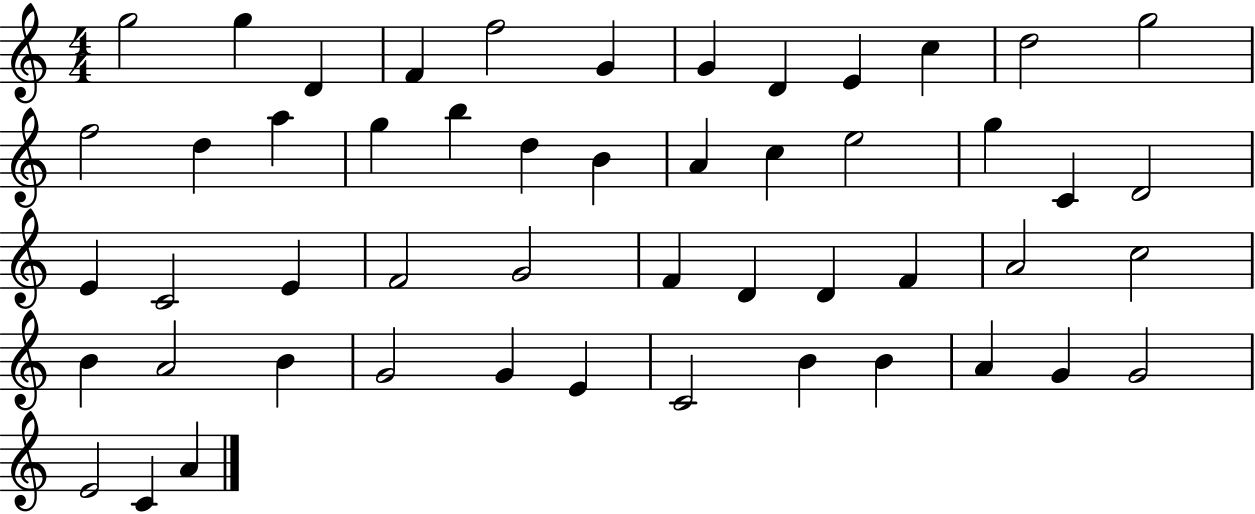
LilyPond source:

{
  \clef treble
  \numericTimeSignature
  \time 4/4
  \key c \major
  g''2 g''4 d'4 | f'4 f''2 g'4 | g'4 d'4 e'4 c''4 | d''2 g''2 | \break f''2 d''4 a''4 | g''4 b''4 d''4 b'4 | a'4 c''4 e''2 | g''4 c'4 d'2 | \break e'4 c'2 e'4 | f'2 g'2 | f'4 d'4 d'4 f'4 | a'2 c''2 | \break b'4 a'2 b'4 | g'2 g'4 e'4 | c'2 b'4 b'4 | a'4 g'4 g'2 | \break e'2 c'4 a'4 | \bar "|."
}